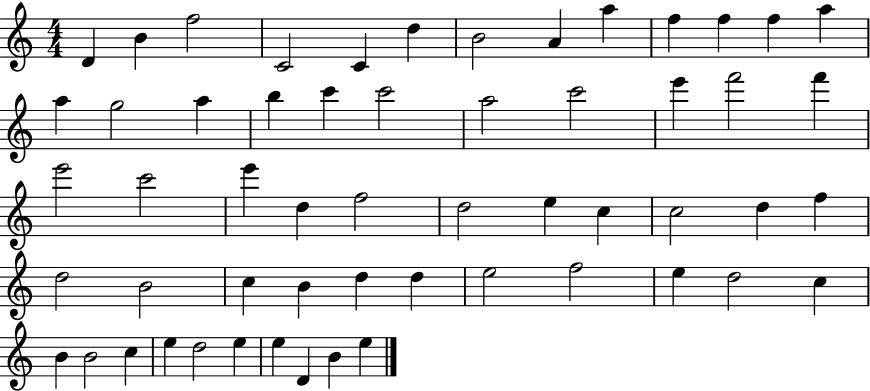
{
  \clef treble
  \numericTimeSignature
  \time 4/4
  \key c \major
  d'4 b'4 f''2 | c'2 c'4 d''4 | b'2 a'4 a''4 | f''4 f''4 f''4 a''4 | \break a''4 g''2 a''4 | b''4 c'''4 c'''2 | a''2 c'''2 | e'''4 f'''2 f'''4 | \break e'''2 c'''2 | e'''4 d''4 f''2 | d''2 e''4 c''4 | c''2 d''4 f''4 | \break d''2 b'2 | c''4 b'4 d''4 d''4 | e''2 f''2 | e''4 d''2 c''4 | \break b'4 b'2 c''4 | e''4 d''2 e''4 | e''4 d'4 b'4 e''4 | \bar "|."
}